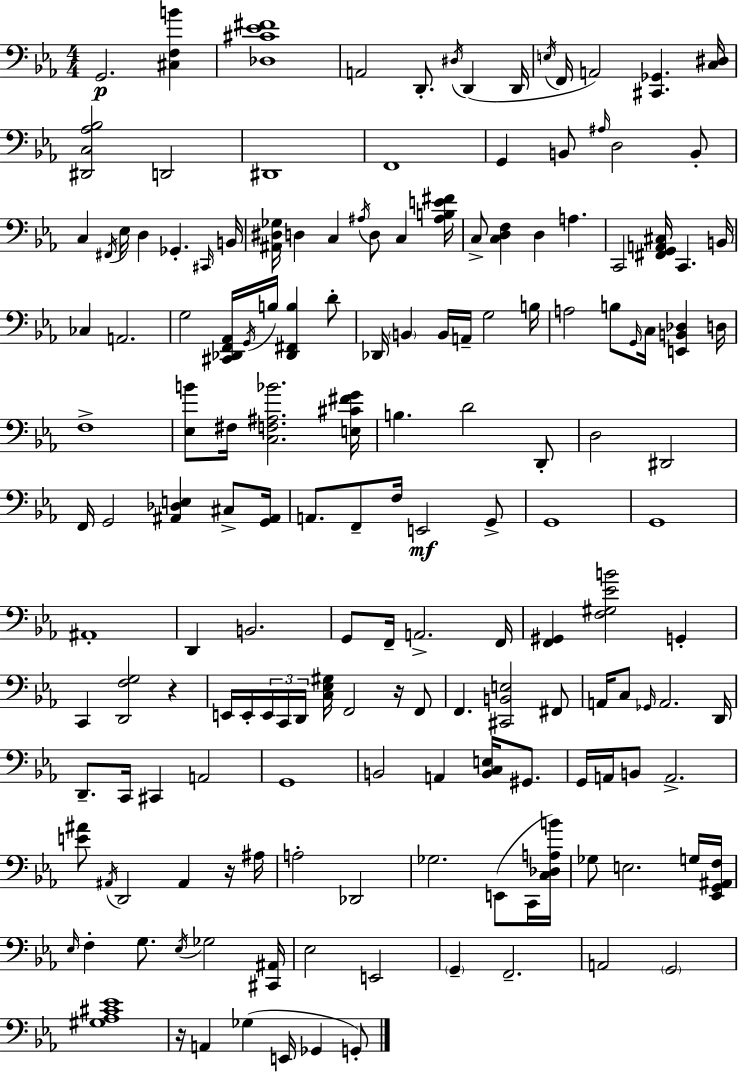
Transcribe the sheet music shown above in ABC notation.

X:1
T:
M:4/4
L:1/8
K:Cm clef=bass
!p!G,,6 [^C,F,=B]2 | [_D,^CE^F]8 | =A,,4 .D,,3/2 {/^D,/2} (=D,,2 =D,,/2 | {/=E,/2} F,,/2 =A,,4) [^C,,_G,,]3 [=C,^D,]/2 |
[^D,,C,A,B,]4 =D,,4 | ^D,,8 | F,,8 | G,,2 =B,, {^A,/2} D,4 .=B,, |
C,2 {/^F,,/2} E,/2 D,2 ._G,,3 {^C,,/2} =B,,/2 | [^A,,^D,_G,]/2 =D,2 C,2 {/^A,/2} =D, C,2 [^A,=B,=E^F]/2 | !accent!C, [C,D,F,]2 D,2 =A,3 | C,,4 [^F,,G,,=A,,^C,]/2 =C,,3 =B,,/2 |
_C,2 =A,,6 | G,4 [^C,,_D,,F,,A,,]/2 {/G,,/2} =B,/2 [_D,,^F,,=B,]2 .=D | _D,,/2 =B,,2 =B,,/2 !tenuto!=A,,/2 G,4 =B,/2 | =A,4 =B, {G,,/2} C,/2 [=E,,=B,,_D,]2 =D,/2 |
!accent!F,8 | [E,=B] ^F,/2 [C,=F,^A,_B]6 [=E,^C^FG]/2 | =B,3 D4 .D,, | D,4 ^D,,4 |
F,,/2 G,,4 [^A,,_D,=E,]2 !accent!^C, [G,,^A,,]/2 | =A,,3/2 !tenuto!F,, F,/2 !mf!=E,,4 !accent!G,, | G,,8 | G,,8 |
.^A,,8 | D,,2 =B,,6 | G,, !tenuto!F,,/2 !accent!=A,,6 F,,/2 | [F,,^G,,]2 [F,^G,E=B]4 .=G,,2 |
C,,2 [D,,F,G,]4 z2 | =E,,/2 .=E,,/2 (3=E,,/2 C,,/2 D,,/2 [C,_E,^G,]/2 F,,4 z/2 F,, | F,,3 [^C,,=B,,=E,]4 ^F,, | =A,,/2 C, {_G,,/2} =A,,6 D,,/2 |
!tenuto!D,,3/2 C,,/2 ^C,,2 =A,,4 | G,,8 | =B,,4 =A,,2 [=B,,C,=E,]/2 ^G,,3/2 | G,,/2 =A,,/2 =B,, !accent!=A,,6 |
[=E^A] {/^A,,/2} D,,4 ^A,,2 z/2 ^A,/2 | .=A,4 _D,,4 | _G,6 (=E,, C,,/2 [C,_D,=A,=B]/2) | _G, =E,6 =G,/2 [_E,,=G,,^A,,F,]/2 |
{E,/2} .F,2 G,3/2 {/E,/2} _G,4 [^C,,^A,,]/2 | E,4 =E,,4 | !tenuto!G,,2 !tenuto!F,,6 | =A,,4 G,,4 |
[^G,A,^CE]8 | z/2 =A,,2 (_G,2 =E,,/2 _G,,2 .=G,,) |]